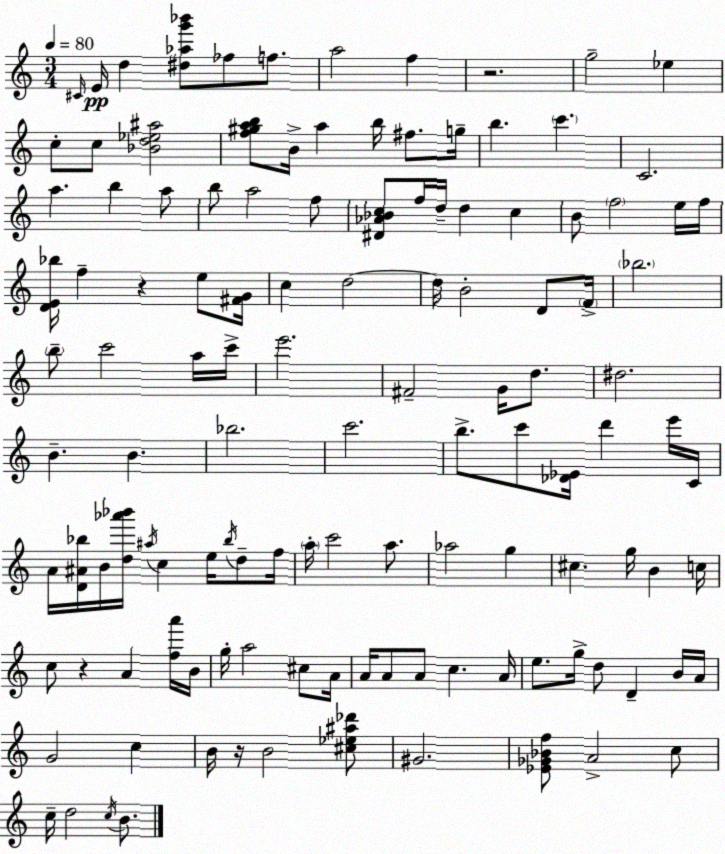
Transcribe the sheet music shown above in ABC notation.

X:1
T:
M:3/4
L:1/8
Q:1/4=80
K:C
{^C/2} !pp!E/2 d2 [^d_ag'_b'] _f =f3/2 | a4 f2 | z6 | !tenuto!g4 _e2 |
.c c [_Bd_e^a]4 | [f^gab] !accent!B/2 a2 b/2 ^f3/2 !tenuto!=g/2 | b3 c'3 | C6 |
a3 b2 a | b a4 f | [^D_A_Bc] f/2 !tenuto!=d/2 =d2 c2 | B f4 e/2 f/2 |
[DE_b]/2 !tenuto!f2 z2 e [^FG]/2 | c2 d4- | d/2 .B4 D !accent!F/2 | _b6 |
!tenuto!b c'4 a/2 !accent!c'/2 | e'6 | !tenuto!^F4 G/2 d3/2 | ^d6 |
!tenuto!B3 B3 | _b6 | c'6 | !accent!b3/2 c' [_D_E]/2 =d'2 =e'/2 C/2 |
A/2 [D^A_b]/2 =B/2 [d_a'_b']/2 {/^a/2} c2 e/2 {/_b/2} !tenuto!d f/2 | .a/2 c'4 a3/2 | _a4 g2 | ^c3 g/2 B2 =c/2 |
c z2 A2 [fa']/2 B/2 | .g/2 a4 ^c A/2 | A/2 A A c3 A/2 | e3/2 !accent!g/2 d !tenuto!D2 B/2 A/2 |
G4 c2 | B/2 z/2 B4 [^c_e^a_d'] | ^G6 | [_E_G_Bf] !accent!A4 c |
!tenuto!c/2 d4 {/c/2} B3/2 |]